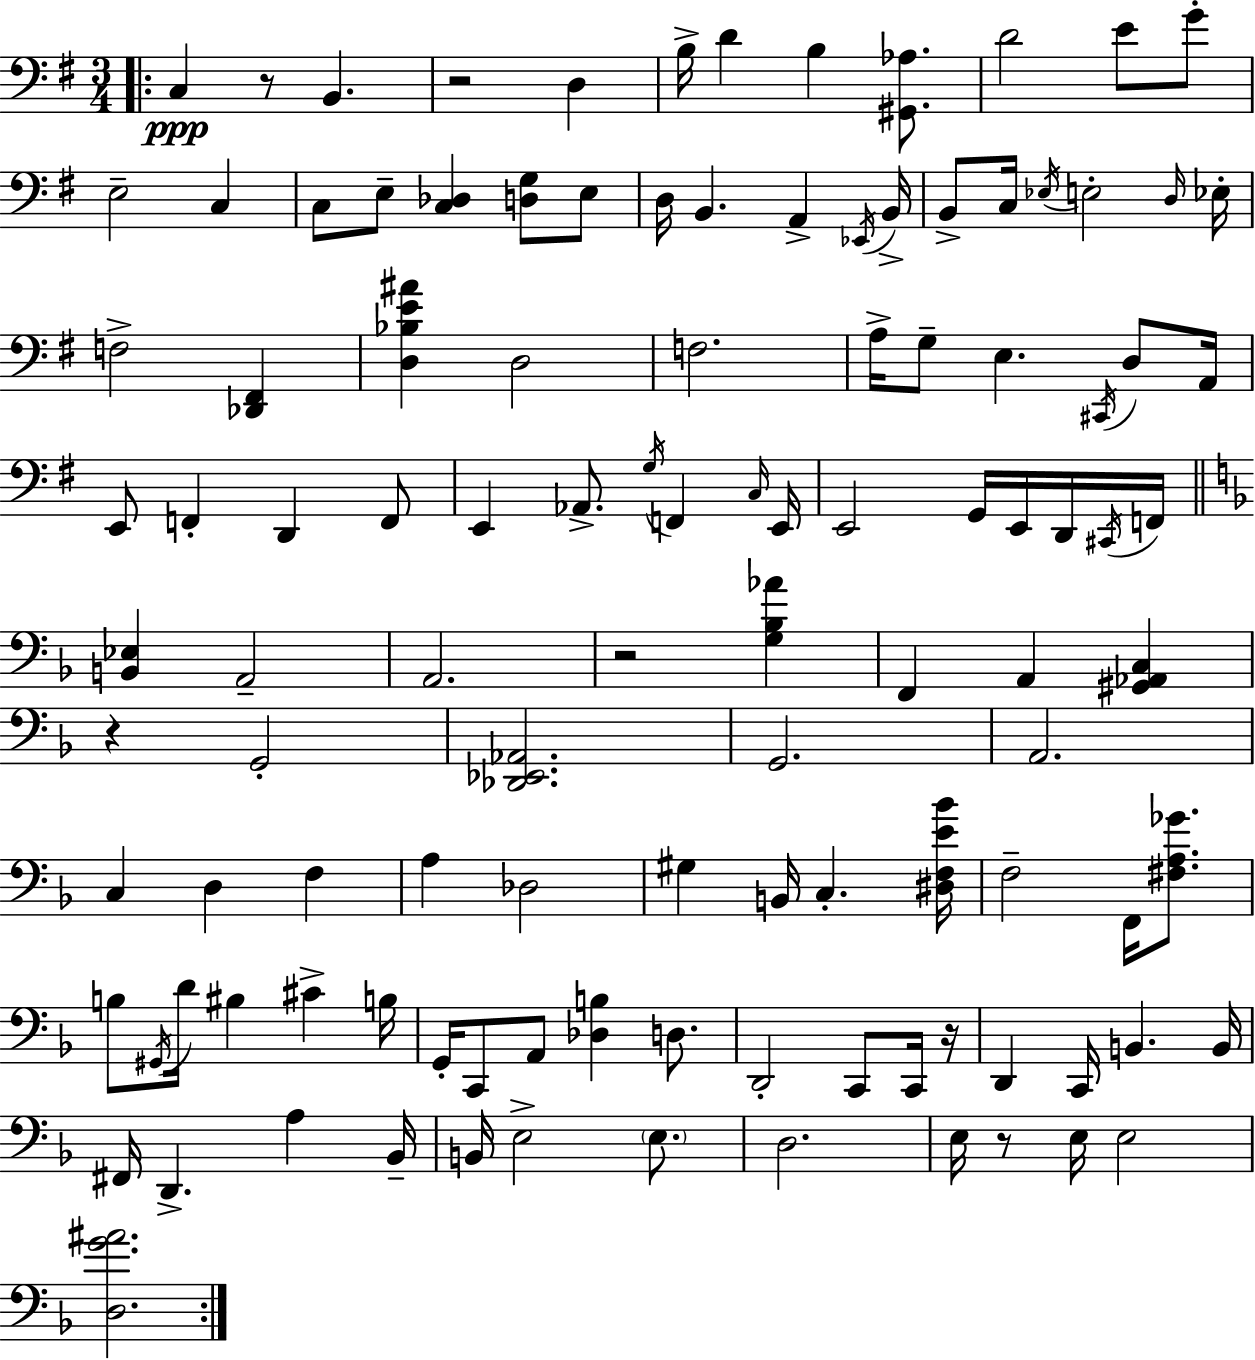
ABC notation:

X:1
T:
M:3/4
L:1/8
K:G clef=bass
|: !ppp!C,2 z B,,3 | z4 D,2 | !accent!B,/2 D2 B,2 [^G,,_A,]3/2 | D4 E .G |
!tenuto!E,4 C,2 | C, !tenuto!E, [C,_D,]2 [=D,G,] E, | D,/2 B,,3 !accent!A,,2 {/_E,,/2} !accent!B,,/2 | !accent!B,, C,/2 {/_E,/2} .=E,4 {D,/2} ._E,/2 |
!accent!=F,4 [_D,,^F,,]2 | [D,_B,E^A]2 D,4 | =F,6 | !accent!A,/2 !tenuto!G, E,3 {/^C,,/2} D, A,,/2 |
E,, .=F,,2 D,,2 =F,, | E,,2 !accent!_A,,3/2 {/G,/2} =F,,2 {C,/2} E,,/2 | E,,4 G,,/2 E,,/2 D,,/2 {/^C,,/2} =F,,/2 ||
K:Dm clef=bass
[=B,,_E,]2 !tenuto!A,,4 | A,,6 | z4 [G,B,_A]2 | F,,2 A,,2 [^G,,_A,,C,]2 |
z2 .G,,4 | [_D,,_E,,_A,,]6 | G,,6 | A,,6 |
C,2 D,2 F,2 | A,2 _D,4 | ^G,2 =B,,/2 .C,3 [^D,F,E_B]/2 | !tenuto!F,4 F,,/2 [^F,A,_G]3/2 |
=B, {/^G,,/2} D/2 ^B,2 !accent!^C2 =B,/2 | .G,,/2 C,, A,, [_D,=B,]2 =D,3/2 | .D,,4 C,, C,,/2 z/2 | D,,2 C,,/2 =B,,3 =B,,/2 |
^F,,/2 !accent!D,,3 A,2 !tenuto!B,,/2 | =B,,/2 !accent!E,4 E,3/2 | D,6 | E,/2 z E,/2 E,4 |
[D,G^A]6 :|